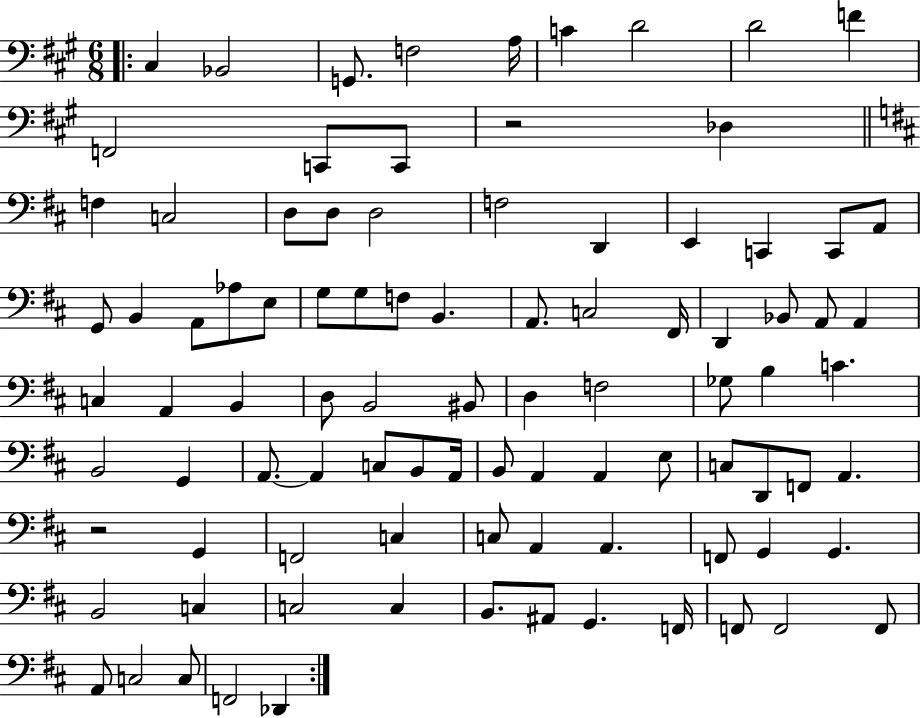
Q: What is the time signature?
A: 6/8